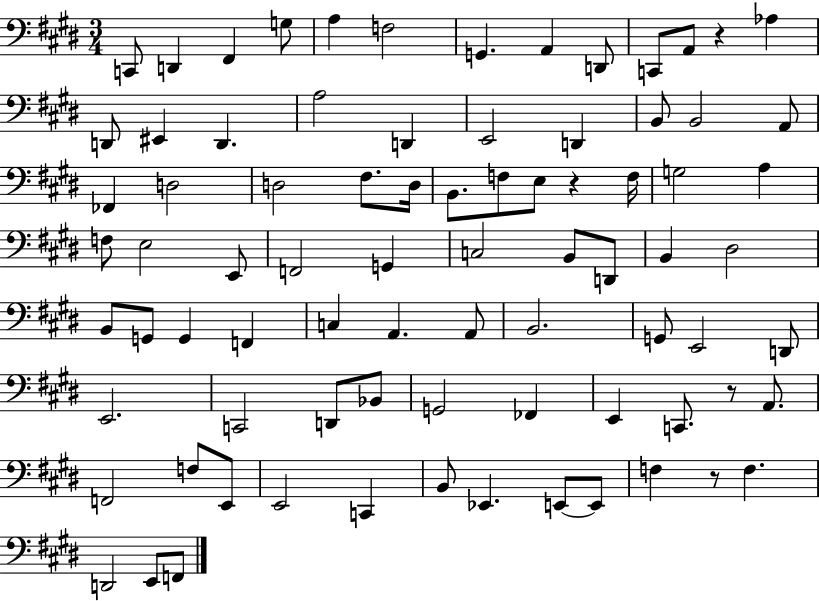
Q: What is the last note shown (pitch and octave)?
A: F2